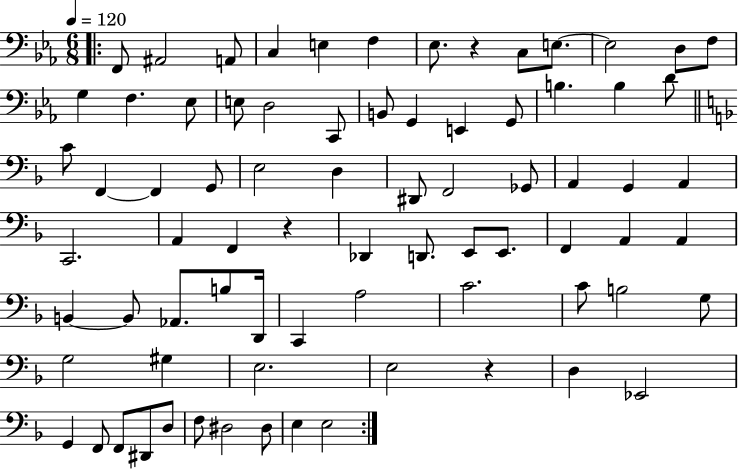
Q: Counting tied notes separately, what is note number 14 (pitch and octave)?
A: F3